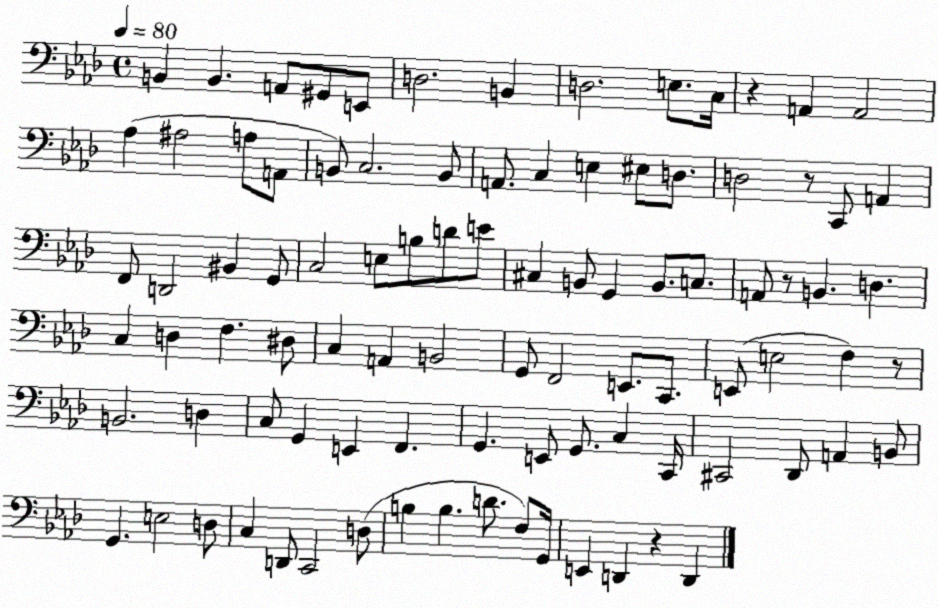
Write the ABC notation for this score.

X:1
T:
M:C
L:1/8
Q:1/4=80
K:Ab clef=bass
=B,,2 =B,,3 =A,, ^G,, =E,, | =D,6 =B,,2 | =D,6 =E,3/2 C,/2 | z2 =A,,2 =A,,4 |
(A,2 ^A,4 =A, =A,, | =B,,) C,6 =B,, | =A,,3/2 C,2 =E,2 ^E, =D,3/2 | =D,4 z C,, =A,,2 |
F,, =D,,4 ^B,,2 G,, | C,4 =E, =B, =D =E | ^C,2 =B,, G,,2 =B,,3/2 =C,3/2 | =A,, z =B,,3 =D,3 |
C,2 =D,2 F,3 ^D, | C,2 =A,,2 =B,,4 | G,, F,,4 =E,,3/2 C,,3/2 | (=E,, =E,4 F,2) z |
=B,,6 =D,2 | C, G,,2 =E,,2 F,,3 | G,,3 =E,, G,,3/2 C,2 C,,/2 | ^C,,4 D,, =A,,2 =B,, |
G,,3 =E,4 =D, | C,2 =D,, C,,4 (=D, | =B,2 =B,3 =D3/2 F,) G,,/2 | =E,,2 =D,,2 z2 =D,,2 |]